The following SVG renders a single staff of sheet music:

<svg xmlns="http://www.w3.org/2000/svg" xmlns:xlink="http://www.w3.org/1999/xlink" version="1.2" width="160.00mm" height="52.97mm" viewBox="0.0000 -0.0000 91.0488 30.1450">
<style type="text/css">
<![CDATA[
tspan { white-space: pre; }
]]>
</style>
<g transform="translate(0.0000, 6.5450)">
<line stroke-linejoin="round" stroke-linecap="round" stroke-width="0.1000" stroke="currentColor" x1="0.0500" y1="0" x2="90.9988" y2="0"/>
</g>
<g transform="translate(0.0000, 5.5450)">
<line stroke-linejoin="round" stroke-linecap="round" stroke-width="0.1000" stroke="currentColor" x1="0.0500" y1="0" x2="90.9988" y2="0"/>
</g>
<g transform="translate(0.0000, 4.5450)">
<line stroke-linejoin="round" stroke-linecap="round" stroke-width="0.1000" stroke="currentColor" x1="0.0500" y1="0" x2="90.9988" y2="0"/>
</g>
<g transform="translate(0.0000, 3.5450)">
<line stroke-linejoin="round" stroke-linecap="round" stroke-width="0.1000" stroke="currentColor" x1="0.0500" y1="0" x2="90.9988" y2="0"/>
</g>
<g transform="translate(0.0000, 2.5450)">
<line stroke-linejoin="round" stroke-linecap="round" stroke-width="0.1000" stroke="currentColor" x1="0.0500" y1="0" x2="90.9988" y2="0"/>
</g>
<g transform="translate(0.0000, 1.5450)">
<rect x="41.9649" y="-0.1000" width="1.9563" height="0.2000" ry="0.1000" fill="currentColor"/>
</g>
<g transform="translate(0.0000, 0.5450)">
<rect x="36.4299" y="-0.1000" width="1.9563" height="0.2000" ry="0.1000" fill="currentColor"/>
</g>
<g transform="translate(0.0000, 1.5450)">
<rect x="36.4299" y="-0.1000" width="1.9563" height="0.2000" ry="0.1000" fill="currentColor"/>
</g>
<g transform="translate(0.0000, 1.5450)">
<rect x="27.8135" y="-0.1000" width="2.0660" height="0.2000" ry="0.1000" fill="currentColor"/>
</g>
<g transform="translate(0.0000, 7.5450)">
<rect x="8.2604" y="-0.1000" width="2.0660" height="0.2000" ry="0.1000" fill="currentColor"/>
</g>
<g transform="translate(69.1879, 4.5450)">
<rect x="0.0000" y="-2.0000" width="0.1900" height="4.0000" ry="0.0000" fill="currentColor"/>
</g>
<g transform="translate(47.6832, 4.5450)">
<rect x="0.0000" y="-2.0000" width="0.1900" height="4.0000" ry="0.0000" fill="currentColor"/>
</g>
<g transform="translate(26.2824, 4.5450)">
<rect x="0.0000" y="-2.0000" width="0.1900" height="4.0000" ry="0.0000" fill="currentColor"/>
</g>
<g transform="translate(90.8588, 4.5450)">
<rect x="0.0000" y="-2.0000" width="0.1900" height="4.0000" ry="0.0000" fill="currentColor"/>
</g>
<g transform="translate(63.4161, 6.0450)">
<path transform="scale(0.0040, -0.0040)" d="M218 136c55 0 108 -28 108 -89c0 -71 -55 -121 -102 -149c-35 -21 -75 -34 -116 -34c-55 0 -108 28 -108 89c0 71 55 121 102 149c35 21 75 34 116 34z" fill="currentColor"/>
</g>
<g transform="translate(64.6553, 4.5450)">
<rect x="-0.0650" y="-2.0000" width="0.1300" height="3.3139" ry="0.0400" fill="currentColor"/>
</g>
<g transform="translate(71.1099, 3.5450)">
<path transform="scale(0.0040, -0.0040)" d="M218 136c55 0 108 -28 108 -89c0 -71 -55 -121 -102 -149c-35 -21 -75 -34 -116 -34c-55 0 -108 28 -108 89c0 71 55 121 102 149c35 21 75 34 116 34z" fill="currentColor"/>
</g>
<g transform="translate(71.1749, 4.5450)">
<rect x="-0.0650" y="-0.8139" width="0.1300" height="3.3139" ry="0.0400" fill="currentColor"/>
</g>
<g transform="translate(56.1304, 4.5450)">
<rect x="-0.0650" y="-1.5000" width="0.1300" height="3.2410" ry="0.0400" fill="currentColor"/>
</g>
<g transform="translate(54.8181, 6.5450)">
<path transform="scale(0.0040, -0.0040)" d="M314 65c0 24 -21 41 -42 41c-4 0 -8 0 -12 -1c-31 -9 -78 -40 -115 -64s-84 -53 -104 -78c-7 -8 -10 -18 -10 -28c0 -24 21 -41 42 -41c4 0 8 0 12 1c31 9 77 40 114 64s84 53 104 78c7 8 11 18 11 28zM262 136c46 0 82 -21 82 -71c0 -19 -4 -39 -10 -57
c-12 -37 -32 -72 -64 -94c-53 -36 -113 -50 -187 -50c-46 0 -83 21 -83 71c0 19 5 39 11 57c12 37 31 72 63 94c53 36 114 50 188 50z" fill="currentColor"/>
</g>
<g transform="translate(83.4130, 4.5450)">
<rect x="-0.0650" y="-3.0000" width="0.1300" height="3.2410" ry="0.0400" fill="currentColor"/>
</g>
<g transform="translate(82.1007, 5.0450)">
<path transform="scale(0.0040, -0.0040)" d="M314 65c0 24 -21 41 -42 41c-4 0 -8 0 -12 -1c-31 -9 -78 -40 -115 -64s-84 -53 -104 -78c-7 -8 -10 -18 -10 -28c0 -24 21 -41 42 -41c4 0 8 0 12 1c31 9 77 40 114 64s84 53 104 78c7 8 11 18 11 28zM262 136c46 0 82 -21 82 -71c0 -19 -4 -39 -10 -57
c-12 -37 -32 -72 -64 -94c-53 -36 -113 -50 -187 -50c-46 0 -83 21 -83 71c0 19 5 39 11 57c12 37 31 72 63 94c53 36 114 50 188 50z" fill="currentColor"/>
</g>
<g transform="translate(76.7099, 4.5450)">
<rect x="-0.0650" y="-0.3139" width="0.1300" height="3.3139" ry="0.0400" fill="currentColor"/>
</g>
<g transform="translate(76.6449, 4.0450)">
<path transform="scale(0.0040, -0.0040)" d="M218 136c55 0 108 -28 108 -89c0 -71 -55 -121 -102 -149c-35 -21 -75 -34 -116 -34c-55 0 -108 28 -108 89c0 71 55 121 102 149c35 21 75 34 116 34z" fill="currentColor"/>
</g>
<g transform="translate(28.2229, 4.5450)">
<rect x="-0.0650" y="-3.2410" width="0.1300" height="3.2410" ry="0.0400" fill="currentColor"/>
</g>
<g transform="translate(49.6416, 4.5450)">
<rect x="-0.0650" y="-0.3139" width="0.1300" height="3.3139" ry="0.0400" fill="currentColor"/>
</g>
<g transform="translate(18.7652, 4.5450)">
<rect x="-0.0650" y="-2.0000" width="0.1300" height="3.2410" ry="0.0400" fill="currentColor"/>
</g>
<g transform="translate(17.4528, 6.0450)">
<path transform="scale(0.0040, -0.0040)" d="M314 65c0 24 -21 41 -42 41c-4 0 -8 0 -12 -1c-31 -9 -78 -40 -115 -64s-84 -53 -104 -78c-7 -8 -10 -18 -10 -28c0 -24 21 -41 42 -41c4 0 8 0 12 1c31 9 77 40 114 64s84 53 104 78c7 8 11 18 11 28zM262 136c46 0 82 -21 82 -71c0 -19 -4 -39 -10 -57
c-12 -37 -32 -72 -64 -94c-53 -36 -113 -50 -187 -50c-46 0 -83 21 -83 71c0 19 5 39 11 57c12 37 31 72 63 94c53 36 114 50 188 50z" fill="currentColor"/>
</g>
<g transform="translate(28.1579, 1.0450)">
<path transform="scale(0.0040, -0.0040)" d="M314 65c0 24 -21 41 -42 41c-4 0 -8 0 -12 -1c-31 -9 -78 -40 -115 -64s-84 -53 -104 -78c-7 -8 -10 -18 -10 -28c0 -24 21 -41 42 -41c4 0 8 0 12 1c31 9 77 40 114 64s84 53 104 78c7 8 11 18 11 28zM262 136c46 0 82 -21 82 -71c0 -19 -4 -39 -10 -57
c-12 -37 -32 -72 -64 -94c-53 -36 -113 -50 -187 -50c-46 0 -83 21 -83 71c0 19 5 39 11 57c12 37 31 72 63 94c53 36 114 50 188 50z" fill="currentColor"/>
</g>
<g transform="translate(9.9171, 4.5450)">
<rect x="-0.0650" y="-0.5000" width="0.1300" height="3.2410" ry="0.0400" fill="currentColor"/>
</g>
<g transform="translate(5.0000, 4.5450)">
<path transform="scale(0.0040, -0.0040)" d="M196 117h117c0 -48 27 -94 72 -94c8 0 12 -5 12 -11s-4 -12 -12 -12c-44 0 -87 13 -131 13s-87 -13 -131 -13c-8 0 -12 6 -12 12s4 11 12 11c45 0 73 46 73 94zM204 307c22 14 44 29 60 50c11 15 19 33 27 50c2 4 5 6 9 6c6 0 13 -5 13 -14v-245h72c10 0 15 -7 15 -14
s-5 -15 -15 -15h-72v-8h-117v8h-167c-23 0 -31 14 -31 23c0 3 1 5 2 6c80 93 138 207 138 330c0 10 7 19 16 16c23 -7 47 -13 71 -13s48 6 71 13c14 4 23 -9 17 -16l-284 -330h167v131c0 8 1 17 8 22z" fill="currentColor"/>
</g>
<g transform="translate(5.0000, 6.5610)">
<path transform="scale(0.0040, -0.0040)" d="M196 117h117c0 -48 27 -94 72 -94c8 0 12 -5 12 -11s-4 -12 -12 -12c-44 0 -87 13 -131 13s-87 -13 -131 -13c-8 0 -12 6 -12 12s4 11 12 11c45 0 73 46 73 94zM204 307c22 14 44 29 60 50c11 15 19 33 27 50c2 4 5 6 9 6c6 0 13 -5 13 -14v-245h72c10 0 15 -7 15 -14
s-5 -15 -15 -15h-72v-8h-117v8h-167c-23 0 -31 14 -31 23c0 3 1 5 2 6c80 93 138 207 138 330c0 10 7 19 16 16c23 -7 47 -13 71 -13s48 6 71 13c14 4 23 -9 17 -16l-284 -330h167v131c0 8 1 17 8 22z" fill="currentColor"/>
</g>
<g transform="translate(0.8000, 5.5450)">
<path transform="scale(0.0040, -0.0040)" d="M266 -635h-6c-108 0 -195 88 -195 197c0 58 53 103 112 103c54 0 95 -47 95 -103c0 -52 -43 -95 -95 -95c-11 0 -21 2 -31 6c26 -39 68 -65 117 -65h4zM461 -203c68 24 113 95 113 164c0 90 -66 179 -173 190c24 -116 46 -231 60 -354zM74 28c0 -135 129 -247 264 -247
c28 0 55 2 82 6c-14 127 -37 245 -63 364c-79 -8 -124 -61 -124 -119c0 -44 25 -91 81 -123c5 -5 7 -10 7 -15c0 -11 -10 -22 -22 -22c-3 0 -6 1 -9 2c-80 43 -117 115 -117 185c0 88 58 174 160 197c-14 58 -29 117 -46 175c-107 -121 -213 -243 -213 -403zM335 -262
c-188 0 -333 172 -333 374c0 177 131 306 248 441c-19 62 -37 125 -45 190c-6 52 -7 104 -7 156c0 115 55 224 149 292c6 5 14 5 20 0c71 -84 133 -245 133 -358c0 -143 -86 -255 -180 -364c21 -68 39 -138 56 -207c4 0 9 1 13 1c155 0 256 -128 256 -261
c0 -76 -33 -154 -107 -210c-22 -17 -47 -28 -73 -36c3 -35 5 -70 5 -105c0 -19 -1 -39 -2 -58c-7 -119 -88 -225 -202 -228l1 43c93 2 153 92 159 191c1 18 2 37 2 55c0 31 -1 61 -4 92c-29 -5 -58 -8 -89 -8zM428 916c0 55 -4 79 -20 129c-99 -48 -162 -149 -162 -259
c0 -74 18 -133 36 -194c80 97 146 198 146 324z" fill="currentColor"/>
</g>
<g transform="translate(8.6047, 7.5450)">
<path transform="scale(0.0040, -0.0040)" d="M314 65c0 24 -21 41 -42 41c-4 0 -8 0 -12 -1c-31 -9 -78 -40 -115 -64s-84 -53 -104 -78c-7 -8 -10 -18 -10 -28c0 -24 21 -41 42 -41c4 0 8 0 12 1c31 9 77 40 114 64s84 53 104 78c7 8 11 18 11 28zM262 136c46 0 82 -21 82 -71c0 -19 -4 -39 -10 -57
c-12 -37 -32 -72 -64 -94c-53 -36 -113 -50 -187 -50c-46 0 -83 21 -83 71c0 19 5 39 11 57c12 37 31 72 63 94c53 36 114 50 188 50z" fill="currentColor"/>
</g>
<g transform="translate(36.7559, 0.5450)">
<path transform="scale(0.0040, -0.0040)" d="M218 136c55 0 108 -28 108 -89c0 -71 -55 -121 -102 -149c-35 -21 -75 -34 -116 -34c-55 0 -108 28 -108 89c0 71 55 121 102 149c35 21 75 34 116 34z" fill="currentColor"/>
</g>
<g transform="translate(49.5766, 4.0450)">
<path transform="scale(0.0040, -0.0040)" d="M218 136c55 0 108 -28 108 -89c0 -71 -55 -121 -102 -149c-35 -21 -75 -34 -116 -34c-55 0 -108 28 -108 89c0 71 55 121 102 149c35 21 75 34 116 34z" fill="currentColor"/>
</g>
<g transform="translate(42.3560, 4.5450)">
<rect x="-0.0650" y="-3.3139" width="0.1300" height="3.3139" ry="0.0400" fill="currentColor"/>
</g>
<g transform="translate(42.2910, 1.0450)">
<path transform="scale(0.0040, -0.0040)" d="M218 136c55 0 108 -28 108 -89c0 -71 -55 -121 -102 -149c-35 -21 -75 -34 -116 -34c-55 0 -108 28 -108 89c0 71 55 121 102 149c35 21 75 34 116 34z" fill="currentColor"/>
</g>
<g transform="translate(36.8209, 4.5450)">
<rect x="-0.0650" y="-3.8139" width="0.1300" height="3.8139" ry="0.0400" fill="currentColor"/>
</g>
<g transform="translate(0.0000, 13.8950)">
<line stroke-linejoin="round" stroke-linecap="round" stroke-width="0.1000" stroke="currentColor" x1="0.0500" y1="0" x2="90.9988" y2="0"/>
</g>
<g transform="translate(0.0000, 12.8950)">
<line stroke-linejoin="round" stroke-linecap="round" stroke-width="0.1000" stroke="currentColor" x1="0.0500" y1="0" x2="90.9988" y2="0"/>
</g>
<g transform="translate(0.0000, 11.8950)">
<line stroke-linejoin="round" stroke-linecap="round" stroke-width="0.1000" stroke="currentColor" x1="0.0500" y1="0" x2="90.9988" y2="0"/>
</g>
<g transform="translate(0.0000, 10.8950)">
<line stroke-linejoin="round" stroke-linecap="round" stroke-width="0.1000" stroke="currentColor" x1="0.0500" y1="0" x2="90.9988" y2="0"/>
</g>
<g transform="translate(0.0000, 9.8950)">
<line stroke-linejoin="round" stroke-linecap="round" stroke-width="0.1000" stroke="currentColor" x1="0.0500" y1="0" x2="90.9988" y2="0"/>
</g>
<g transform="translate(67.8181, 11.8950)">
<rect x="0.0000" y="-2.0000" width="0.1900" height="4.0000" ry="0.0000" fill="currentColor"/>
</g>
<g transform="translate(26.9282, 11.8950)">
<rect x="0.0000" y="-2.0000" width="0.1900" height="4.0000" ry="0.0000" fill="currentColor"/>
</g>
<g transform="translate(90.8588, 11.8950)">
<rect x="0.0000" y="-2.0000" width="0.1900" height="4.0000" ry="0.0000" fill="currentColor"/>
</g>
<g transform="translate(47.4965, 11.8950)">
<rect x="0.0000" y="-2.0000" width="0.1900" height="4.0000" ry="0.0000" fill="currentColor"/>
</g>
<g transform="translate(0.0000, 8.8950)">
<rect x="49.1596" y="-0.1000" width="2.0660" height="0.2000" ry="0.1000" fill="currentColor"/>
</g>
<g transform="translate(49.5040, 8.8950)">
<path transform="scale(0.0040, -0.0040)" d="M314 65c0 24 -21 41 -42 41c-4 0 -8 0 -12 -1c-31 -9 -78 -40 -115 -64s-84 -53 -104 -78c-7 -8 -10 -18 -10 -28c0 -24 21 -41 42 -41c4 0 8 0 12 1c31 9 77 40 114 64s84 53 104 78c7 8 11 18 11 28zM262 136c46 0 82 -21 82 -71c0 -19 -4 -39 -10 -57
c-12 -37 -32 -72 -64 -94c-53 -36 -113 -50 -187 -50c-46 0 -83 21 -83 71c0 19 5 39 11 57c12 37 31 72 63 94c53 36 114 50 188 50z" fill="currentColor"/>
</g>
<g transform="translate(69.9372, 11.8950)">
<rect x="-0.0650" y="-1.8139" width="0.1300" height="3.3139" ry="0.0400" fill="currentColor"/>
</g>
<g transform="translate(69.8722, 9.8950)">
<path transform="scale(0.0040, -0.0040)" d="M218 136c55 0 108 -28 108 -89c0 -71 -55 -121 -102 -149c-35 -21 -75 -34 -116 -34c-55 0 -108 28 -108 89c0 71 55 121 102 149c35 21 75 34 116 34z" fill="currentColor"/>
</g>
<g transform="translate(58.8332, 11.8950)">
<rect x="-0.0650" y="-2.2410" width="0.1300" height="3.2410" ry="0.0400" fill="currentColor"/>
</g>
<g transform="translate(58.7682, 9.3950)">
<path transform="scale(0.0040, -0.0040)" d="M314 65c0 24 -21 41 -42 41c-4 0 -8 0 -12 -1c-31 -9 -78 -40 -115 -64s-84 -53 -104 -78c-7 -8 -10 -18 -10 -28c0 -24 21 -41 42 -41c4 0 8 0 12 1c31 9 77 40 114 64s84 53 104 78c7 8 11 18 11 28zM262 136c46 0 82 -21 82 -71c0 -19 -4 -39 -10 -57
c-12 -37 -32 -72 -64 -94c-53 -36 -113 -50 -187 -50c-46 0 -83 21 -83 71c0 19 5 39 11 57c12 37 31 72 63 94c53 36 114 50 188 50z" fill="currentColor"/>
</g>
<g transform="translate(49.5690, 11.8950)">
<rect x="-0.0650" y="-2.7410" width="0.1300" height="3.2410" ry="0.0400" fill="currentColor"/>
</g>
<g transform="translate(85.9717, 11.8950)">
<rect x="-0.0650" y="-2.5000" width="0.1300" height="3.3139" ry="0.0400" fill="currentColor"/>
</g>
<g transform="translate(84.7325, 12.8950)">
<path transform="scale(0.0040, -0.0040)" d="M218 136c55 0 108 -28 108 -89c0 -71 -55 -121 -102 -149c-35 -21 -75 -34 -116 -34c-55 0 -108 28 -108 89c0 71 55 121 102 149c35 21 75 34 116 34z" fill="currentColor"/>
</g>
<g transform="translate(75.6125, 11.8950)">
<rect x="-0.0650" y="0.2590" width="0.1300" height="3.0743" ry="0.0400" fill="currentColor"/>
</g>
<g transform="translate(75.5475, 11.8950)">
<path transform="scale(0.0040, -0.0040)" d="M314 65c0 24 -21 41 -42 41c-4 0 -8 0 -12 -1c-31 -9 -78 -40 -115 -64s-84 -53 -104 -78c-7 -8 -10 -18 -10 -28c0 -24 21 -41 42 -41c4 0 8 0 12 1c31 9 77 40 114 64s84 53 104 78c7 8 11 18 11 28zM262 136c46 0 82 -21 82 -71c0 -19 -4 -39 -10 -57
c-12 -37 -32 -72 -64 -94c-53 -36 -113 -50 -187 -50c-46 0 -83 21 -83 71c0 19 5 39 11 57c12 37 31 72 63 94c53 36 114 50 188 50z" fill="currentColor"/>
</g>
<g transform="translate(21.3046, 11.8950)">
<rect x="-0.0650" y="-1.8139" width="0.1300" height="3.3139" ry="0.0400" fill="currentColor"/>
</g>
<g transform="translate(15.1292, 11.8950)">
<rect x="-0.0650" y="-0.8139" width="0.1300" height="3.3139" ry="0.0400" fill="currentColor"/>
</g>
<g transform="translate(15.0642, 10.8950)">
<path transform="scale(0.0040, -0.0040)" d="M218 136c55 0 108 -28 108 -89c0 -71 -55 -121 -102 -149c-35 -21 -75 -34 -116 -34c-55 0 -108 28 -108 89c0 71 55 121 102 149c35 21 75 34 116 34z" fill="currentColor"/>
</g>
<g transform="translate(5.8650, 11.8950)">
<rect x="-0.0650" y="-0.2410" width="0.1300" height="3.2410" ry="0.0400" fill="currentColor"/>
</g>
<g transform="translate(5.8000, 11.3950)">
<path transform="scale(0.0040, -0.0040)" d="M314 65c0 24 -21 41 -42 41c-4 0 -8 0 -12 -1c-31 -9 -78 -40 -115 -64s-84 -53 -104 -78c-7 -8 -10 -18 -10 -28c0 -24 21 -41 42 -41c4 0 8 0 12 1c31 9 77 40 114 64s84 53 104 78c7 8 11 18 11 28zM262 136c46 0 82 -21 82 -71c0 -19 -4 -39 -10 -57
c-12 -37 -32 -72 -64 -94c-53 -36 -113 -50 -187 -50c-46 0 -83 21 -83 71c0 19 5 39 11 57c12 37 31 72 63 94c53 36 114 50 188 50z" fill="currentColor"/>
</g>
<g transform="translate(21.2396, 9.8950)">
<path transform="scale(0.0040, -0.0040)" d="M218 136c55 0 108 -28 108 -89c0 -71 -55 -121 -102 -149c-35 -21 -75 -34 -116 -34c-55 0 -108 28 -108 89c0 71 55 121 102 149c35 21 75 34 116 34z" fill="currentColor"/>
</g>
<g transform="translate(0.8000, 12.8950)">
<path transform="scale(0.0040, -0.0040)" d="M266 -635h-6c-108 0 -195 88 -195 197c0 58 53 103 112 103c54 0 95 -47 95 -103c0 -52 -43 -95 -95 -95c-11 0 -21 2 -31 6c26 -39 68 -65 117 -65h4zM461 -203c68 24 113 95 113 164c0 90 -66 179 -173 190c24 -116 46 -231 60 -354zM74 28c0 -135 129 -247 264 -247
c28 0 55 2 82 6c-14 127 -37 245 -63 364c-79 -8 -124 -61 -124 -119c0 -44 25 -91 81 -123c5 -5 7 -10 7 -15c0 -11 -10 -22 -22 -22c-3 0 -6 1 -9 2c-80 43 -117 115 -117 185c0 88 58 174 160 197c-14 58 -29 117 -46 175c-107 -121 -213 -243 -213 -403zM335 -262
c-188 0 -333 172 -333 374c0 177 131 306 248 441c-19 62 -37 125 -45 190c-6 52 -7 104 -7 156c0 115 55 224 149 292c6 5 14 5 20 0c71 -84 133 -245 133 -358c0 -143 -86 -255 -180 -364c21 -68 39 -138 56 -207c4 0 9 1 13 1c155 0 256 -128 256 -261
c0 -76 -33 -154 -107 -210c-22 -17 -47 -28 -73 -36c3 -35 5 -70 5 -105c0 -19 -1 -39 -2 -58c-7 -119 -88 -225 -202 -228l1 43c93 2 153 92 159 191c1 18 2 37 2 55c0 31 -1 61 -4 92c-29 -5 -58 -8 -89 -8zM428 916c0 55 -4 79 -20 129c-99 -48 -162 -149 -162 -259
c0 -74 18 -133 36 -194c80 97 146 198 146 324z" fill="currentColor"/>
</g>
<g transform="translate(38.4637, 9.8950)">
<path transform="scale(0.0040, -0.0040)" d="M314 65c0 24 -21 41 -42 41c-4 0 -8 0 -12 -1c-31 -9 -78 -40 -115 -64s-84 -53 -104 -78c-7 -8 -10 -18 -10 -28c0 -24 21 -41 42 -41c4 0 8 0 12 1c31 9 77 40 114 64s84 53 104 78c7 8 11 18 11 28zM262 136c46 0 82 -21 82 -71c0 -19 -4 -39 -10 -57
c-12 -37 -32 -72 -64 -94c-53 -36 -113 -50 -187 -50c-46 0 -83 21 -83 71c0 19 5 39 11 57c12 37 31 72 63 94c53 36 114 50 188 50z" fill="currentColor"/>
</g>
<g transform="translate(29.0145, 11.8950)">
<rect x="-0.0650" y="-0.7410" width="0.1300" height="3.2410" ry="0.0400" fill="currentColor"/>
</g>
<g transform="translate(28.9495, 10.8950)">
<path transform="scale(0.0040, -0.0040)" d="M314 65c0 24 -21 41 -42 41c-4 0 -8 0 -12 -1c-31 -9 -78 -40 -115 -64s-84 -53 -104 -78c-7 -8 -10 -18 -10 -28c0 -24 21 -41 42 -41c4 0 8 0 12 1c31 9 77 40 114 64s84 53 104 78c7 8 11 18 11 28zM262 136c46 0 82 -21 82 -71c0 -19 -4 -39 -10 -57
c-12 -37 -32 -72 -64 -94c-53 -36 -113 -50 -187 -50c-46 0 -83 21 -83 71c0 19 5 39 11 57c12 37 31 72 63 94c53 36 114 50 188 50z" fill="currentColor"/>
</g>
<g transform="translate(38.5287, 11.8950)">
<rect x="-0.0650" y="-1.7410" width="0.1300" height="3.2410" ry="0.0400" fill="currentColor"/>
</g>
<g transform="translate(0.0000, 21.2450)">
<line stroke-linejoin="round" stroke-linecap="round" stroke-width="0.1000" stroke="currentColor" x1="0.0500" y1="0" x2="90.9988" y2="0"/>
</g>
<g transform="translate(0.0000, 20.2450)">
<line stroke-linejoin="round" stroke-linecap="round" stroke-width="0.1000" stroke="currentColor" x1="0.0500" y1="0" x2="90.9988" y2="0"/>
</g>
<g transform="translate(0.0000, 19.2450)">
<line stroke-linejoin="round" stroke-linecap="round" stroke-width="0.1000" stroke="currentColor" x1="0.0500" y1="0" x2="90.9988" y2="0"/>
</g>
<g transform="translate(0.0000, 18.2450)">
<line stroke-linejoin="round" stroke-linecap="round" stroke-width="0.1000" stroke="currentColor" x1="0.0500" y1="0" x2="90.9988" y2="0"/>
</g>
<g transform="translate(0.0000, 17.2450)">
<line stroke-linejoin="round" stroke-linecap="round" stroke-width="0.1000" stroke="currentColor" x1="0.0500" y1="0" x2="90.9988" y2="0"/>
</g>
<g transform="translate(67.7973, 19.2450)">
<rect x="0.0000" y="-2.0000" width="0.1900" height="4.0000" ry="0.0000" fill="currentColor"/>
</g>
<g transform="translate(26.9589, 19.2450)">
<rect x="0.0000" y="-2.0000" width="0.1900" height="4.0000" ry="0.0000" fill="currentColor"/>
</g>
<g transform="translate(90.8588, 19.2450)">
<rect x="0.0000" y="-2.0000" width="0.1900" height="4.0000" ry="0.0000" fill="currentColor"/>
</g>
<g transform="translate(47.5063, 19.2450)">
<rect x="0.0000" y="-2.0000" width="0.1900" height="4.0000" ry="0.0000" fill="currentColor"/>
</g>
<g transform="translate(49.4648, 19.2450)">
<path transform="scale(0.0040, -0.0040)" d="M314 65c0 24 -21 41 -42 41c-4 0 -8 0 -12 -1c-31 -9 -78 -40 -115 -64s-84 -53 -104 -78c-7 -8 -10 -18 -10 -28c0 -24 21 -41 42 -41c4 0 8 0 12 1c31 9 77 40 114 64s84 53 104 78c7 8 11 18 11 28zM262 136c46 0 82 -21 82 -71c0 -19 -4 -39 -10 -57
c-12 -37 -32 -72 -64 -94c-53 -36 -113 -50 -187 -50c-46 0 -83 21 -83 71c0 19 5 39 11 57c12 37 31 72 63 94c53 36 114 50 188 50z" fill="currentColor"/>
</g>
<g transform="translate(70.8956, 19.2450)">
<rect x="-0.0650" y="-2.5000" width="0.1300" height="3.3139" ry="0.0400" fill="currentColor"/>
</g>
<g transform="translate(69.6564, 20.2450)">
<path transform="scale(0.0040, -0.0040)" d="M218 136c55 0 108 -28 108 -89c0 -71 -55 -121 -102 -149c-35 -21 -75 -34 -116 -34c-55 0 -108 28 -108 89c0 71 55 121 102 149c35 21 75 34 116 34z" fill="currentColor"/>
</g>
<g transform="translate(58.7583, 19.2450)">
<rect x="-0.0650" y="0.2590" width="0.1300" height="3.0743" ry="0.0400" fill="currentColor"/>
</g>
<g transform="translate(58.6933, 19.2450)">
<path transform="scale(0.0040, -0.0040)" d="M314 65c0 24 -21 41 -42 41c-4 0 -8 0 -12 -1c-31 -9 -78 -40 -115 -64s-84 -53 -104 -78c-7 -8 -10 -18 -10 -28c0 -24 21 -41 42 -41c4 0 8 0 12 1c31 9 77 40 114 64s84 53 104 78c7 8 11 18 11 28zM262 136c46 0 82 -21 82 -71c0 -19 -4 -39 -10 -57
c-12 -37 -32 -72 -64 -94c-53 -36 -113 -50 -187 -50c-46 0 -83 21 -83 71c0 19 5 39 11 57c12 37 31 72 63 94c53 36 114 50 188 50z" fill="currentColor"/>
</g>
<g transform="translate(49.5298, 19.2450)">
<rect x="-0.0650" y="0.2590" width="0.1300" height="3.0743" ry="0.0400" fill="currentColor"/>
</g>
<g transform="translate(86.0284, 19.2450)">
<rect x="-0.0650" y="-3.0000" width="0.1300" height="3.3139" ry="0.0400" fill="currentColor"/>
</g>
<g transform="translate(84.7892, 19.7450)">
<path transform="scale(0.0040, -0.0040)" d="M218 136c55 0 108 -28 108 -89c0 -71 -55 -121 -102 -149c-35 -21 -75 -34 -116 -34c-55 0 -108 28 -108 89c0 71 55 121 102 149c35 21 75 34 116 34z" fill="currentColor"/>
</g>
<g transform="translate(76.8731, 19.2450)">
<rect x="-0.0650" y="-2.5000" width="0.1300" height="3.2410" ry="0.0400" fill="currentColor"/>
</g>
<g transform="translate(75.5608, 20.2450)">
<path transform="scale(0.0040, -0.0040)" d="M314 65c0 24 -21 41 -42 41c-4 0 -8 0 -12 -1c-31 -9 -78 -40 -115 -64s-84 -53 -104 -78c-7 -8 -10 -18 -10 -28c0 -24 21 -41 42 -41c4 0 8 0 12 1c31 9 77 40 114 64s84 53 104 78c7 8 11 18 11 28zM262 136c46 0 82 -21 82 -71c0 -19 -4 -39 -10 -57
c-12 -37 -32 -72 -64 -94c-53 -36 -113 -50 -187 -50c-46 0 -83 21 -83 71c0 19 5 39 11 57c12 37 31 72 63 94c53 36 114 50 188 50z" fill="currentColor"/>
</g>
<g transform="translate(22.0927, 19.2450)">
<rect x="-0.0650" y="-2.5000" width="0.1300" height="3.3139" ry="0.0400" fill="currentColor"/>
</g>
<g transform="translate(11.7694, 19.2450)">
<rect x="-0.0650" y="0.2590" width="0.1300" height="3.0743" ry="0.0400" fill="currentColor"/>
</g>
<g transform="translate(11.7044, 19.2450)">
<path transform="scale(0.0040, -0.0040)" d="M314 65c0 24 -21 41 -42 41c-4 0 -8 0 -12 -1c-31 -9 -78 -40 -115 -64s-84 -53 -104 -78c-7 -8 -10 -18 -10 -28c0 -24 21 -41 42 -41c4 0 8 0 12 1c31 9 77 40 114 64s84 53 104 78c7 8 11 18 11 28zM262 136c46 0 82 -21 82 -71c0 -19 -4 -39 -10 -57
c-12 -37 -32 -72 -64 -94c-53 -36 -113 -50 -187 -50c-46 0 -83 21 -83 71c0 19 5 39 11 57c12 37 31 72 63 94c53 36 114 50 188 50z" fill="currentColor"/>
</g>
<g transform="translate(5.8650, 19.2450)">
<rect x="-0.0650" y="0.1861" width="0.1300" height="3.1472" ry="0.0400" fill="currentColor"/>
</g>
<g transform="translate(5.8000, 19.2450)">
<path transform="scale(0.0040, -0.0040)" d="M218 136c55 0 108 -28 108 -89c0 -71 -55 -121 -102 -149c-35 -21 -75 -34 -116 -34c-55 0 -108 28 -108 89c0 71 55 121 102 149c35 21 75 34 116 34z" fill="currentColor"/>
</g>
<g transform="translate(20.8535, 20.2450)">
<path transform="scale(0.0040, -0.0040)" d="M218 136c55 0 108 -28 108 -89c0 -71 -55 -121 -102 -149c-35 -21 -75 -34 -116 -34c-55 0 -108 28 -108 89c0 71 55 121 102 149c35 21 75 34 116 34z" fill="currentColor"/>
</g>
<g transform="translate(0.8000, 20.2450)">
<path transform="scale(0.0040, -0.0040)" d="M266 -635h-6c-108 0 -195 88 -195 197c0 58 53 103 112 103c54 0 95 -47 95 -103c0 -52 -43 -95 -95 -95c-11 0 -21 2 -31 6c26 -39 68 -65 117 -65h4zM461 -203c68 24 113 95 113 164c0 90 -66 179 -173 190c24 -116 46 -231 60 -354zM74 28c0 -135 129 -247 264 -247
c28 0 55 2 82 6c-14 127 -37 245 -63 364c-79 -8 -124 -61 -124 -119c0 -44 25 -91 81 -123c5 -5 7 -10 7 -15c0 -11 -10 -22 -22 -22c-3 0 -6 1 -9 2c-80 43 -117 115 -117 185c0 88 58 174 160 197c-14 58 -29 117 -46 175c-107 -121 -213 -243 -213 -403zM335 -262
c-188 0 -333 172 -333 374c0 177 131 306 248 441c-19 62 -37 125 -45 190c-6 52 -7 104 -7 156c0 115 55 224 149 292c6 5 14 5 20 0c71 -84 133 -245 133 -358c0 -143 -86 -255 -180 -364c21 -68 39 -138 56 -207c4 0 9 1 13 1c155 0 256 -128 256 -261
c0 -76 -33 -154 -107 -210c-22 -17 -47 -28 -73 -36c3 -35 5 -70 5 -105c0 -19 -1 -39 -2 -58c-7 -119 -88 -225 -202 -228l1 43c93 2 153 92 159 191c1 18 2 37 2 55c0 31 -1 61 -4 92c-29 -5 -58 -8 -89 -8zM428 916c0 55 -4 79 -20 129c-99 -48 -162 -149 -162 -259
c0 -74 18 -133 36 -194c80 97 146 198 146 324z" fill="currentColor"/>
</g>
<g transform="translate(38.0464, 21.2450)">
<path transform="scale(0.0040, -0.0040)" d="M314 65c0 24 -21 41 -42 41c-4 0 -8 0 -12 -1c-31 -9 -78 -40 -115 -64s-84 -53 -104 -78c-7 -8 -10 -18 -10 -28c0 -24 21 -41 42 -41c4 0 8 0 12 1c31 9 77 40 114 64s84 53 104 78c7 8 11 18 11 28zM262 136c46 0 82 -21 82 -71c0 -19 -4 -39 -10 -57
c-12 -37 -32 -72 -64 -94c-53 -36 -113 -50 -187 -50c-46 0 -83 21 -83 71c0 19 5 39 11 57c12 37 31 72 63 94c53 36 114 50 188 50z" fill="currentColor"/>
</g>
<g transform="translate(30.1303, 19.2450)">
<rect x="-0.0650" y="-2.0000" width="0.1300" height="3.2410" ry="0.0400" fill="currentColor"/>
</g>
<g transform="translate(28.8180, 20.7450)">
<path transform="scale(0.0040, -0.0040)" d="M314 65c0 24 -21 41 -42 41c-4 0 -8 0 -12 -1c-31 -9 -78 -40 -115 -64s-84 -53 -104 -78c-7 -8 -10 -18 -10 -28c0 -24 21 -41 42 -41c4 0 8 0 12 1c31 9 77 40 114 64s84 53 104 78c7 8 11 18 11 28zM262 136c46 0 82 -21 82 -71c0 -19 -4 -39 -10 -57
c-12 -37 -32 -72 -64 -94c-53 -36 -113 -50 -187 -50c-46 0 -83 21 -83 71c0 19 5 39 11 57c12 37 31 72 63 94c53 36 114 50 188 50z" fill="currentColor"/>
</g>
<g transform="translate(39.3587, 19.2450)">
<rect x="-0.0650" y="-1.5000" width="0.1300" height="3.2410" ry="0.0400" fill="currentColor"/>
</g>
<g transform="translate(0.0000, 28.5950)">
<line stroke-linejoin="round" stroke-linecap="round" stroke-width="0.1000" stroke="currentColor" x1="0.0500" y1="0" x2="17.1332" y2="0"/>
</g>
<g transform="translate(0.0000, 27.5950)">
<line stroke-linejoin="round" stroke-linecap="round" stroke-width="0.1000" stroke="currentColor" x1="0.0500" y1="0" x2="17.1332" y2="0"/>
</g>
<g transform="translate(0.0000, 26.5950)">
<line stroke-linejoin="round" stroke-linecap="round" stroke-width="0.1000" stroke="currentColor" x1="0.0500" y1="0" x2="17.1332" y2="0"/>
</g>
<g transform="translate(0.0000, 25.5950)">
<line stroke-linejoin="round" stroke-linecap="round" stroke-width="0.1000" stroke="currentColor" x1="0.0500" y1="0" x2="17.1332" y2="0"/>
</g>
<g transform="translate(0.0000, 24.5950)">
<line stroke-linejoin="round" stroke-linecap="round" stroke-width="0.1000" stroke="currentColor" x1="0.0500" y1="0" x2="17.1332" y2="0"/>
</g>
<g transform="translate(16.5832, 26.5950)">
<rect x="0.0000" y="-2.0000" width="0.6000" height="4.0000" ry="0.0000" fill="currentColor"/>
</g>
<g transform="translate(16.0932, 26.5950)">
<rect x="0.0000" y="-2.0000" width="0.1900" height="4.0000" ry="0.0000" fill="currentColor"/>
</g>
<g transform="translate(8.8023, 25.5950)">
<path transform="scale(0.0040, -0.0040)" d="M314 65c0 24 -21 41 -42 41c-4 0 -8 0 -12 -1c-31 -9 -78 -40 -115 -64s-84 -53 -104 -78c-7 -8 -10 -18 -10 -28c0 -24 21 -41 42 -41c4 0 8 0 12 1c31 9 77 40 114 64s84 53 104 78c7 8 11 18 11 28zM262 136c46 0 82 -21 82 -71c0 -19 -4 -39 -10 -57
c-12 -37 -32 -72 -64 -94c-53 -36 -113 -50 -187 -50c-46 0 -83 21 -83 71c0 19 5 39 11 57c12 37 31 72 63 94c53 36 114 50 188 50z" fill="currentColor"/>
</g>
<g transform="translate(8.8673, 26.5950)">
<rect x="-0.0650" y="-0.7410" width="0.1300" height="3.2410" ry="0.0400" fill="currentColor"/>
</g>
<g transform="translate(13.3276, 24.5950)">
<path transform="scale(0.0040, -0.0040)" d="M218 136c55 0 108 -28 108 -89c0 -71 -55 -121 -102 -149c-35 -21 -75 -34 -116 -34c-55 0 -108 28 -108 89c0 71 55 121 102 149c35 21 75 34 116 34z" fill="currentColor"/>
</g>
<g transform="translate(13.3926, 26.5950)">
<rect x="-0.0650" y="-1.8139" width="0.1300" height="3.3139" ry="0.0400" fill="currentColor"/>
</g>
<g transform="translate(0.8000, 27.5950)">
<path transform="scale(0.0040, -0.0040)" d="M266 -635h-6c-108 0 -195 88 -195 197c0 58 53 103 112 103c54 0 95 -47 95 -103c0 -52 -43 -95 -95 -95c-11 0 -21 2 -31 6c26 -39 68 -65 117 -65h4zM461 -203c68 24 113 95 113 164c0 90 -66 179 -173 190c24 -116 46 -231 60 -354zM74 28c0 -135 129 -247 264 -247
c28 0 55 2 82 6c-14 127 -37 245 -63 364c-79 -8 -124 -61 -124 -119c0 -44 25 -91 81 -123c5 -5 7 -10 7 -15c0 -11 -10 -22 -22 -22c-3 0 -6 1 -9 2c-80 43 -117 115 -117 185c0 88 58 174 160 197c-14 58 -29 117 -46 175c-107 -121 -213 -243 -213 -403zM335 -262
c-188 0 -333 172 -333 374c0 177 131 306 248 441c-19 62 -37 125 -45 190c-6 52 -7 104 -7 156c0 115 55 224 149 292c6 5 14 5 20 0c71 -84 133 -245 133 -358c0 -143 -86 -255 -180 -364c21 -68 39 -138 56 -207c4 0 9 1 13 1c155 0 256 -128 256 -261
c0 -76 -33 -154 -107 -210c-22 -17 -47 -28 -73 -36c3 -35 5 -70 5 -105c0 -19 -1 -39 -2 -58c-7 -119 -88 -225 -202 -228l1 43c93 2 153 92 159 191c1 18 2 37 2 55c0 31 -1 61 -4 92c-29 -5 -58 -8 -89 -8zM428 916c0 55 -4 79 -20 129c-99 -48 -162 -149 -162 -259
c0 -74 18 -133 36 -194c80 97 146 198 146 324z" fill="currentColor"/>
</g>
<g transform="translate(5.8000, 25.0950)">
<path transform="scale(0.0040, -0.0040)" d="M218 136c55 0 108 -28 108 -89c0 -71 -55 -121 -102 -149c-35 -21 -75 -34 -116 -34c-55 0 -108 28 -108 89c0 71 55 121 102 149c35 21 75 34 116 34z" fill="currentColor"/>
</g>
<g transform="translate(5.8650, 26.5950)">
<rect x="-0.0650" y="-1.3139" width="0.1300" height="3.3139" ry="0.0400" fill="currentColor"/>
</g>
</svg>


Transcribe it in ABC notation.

X:1
T:
M:4/4
L:1/8
K:C
C4 F4 | b4 c'2 b2 | c2 E4 F2 | d2 c2 A4 |
c4 d2 f2 | d4 f4 | a4 g4 | f2 B4 G2 |
B2 B4 G2 | F4 E4 | B4 B4 | G2 G4 A2 |
e2 d4 f2 |]